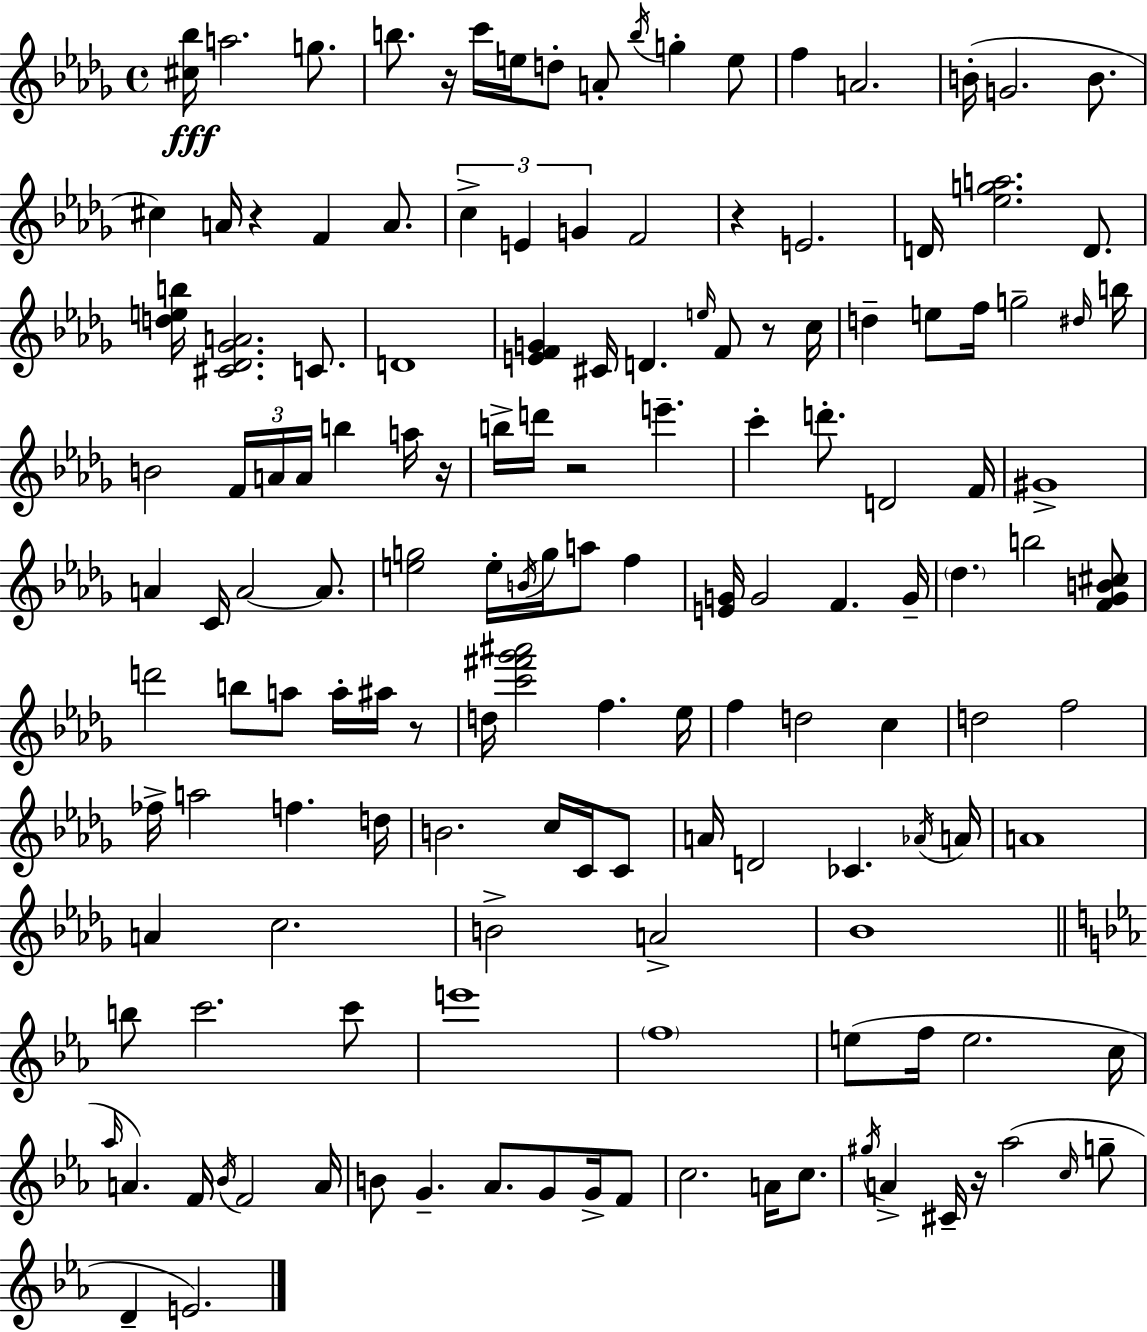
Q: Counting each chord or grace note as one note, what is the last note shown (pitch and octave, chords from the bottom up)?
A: E4